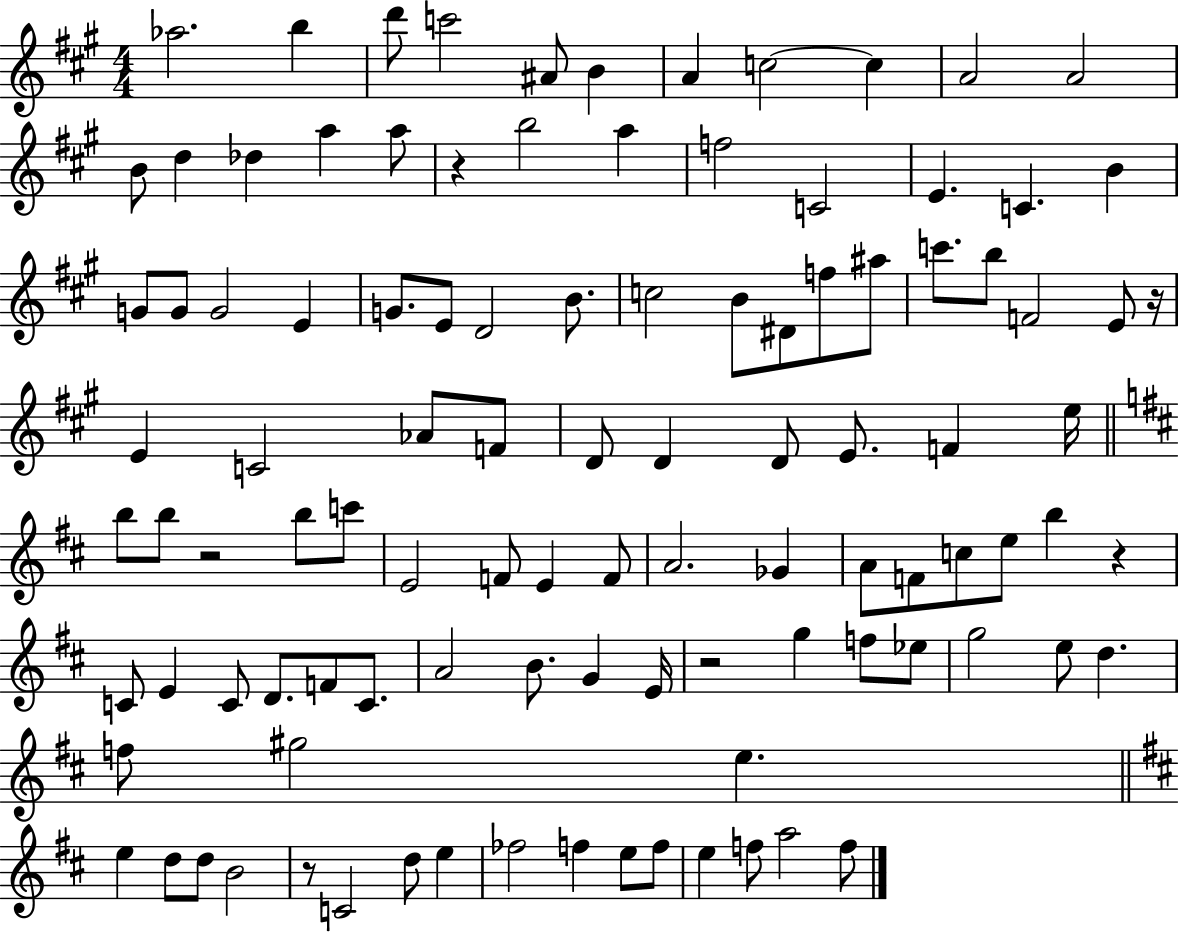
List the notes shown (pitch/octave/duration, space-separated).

Ab5/h. B5/q D6/e C6/h A#4/e B4/q A4/q C5/h C5/q A4/h A4/h B4/e D5/q Db5/q A5/q A5/e R/q B5/h A5/q F5/h C4/h E4/q. C4/q. B4/q G4/e G4/e G4/h E4/q G4/e. E4/e D4/h B4/e. C5/h B4/e D#4/e F5/e A#5/e C6/e. B5/e F4/h E4/e R/s E4/q C4/h Ab4/e F4/e D4/e D4/q D4/e E4/e. F4/q E5/s B5/e B5/e R/h B5/e C6/e E4/h F4/e E4/q F4/e A4/h. Gb4/q A4/e F4/e C5/e E5/e B5/q R/q C4/e E4/q C4/e D4/e. F4/e C4/e. A4/h B4/e. G4/q E4/s R/h G5/q F5/e Eb5/e G5/h E5/e D5/q. F5/e G#5/h E5/q. E5/q D5/e D5/e B4/h R/e C4/h D5/e E5/q Fb5/h F5/q E5/e F5/e E5/q F5/e A5/h F5/e